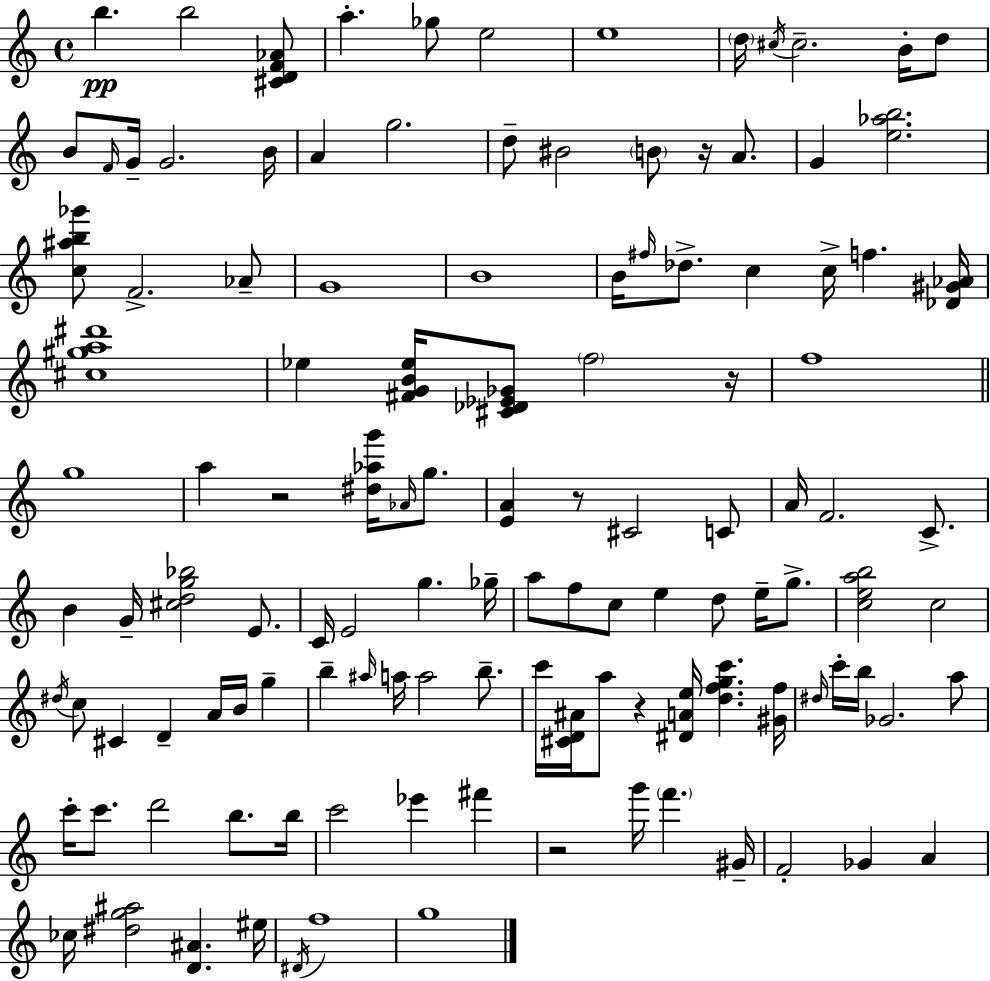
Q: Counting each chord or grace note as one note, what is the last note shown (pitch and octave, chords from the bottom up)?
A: G5